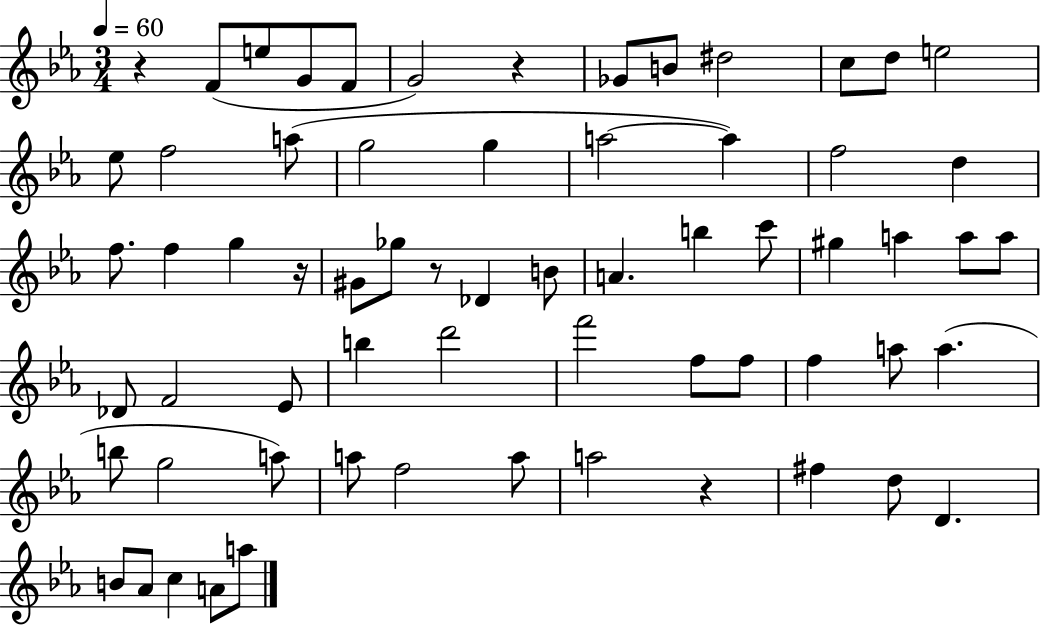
X:1
T:
M:3/4
L:1/8
Q:1/4=60
K:Eb
z2 (F =e G F | G4) z2 | _G =B ^d4 | c d =e4 |
e f4 (=a | g4 g2 | =a4- =a2) | f4 d2 |
f3/2 f2 g2 z/2 | ^G _g z _D2 =B | =A3 =b2 c' | ^g2 =a2 =a =a |
_D F4 E | =b2 d'4 | f'4 f f | f2 =a (=a3 |
=b g4 =a) | =a f4 =a | =a4 z2 | ^f2 d D3 |
=B A c2 =A =a |]